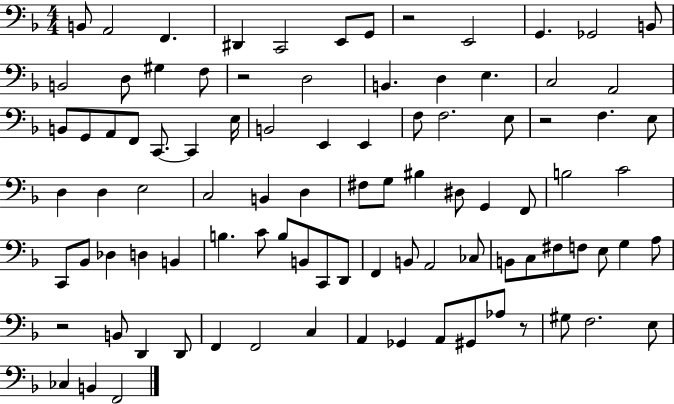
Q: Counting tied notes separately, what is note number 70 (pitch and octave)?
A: E3